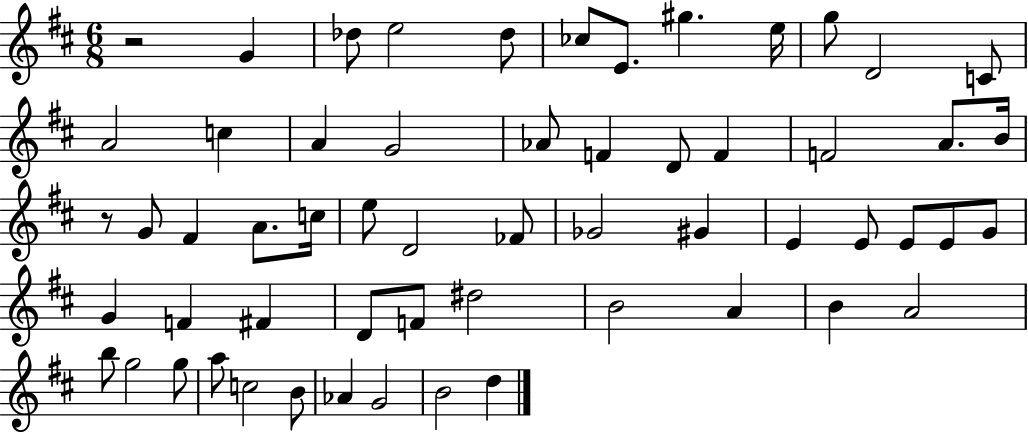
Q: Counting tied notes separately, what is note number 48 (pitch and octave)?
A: G5